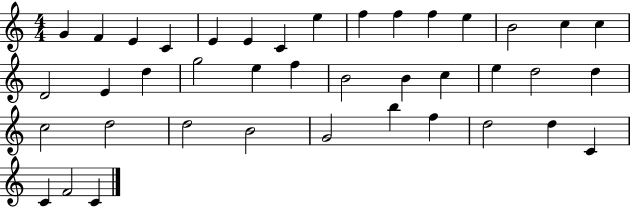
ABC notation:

X:1
T:
M:4/4
L:1/8
K:C
G2 F2 E2 C2 | E2 E2 C2 e2 | f2 f2 f2 e2 | B4 c2 c2 |
D4 E2 d2 | g4 e2 f2 | B4 B2 c2 | e2 d4 d2 |
c4 d4 | d4 B4 | G4 b2 f2 | d4 d2 C2 |
C2 F4 C2 |]